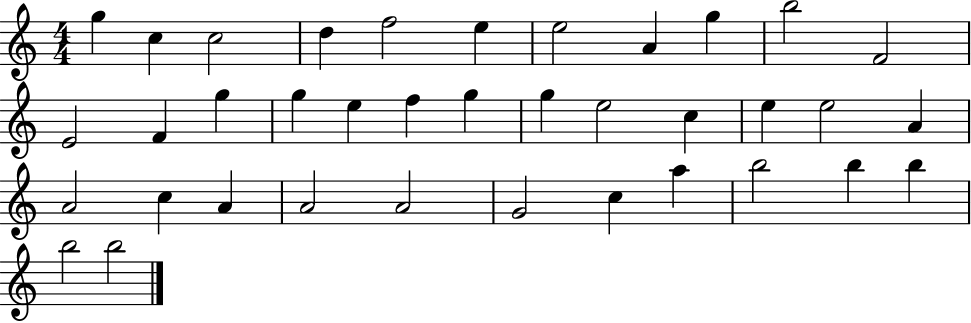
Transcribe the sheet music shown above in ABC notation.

X:1
T:
M:4/4
L:1/8
K:C
g2 c2 c4 | d2 f4 e2 | e4 A2 g2 | b4 F4 |
E4 F2 g2 | g2 e2 f2 g2 | g2 e4 c2 | e2 e4 A2 |
A4 c2 A2 | A4 A4 | G4 c2 a2 | b4 b2 b2 |
b4 b4 |]